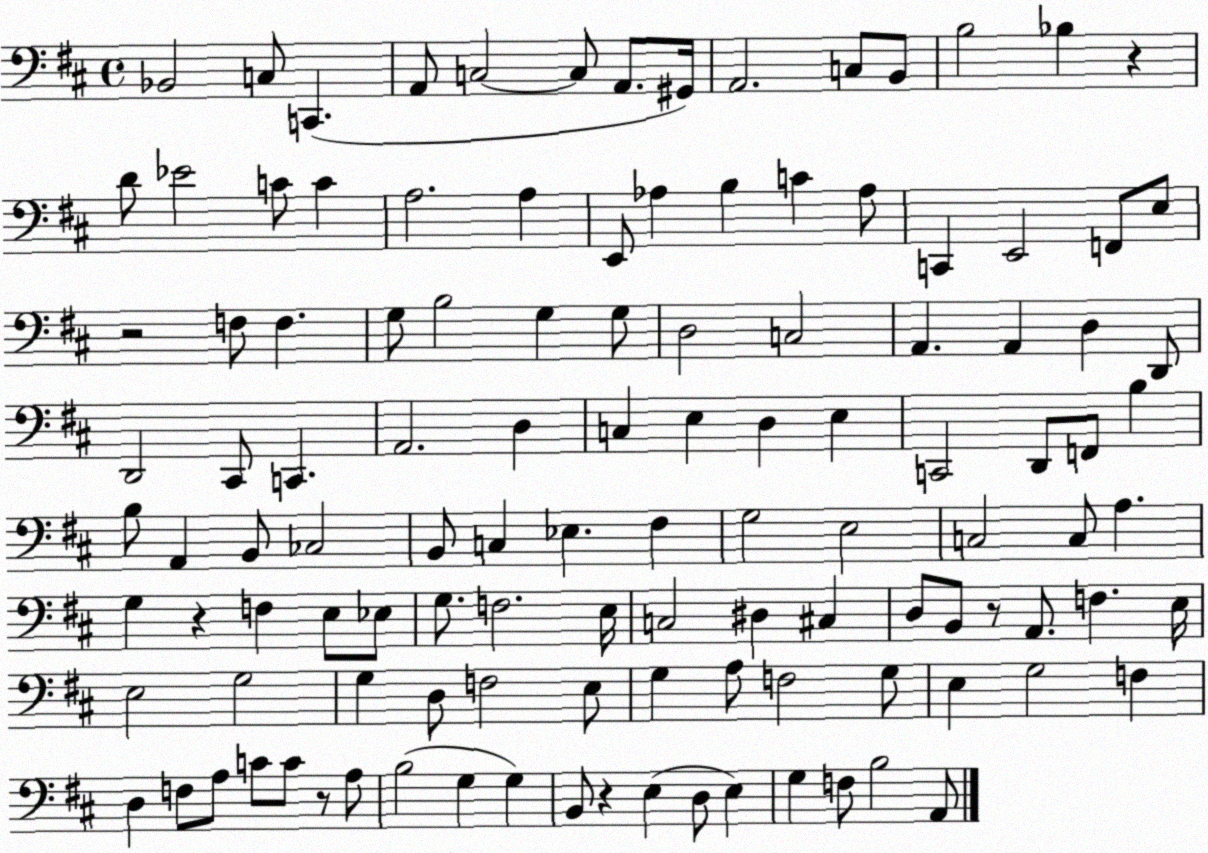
X:1
T:
M:C
L:1/8
K:D clef=bass
_B,,4 =C, (=C,,3 | A,, =C,4- =C, A,,3/2 ^G,,/2) | A,,6 =C, B,, | B,4 _B,2 z2 |
D _E4 =C =C2 | A,6 A,2 | E,, _A,2 B,2 =C2 _A, | =C,,2 E,,4 =F,, E, |
z4 =F, =F,3 | G, B,4 G,2 G, | D,4 =C,4 | A,,3 A,,2 D,2 D,, |
D,,4 C,, =C,,3 | A,,6 D,2 | =C,2 E,2 D,2 E,2 | =C,,4 D,, =F,, B,2 |
B, A,,2 B,, _C,4 | B,, =C,2 _E,3 F,2 | G,4 E,4 | =C,4 =C, A,3 |
G,2 z2 =F,2 E, _E, | G,3/2 =F,6 E,/2 | =C,4 ^D,2 ^C,2 | D, B,, z A,,3/2 =F,3 E,/2 |
E,4 G,4 | G,2 D, =F,4 E, | G,2 A, =F,4 G, | E,2 G,4 =F,2 |
D,2 =F, A, =C =C z A, | (B,4 G,2 G,2) | B,, z2 (E,2 D, E,2) | G,2 =F, B,4 A,, |]